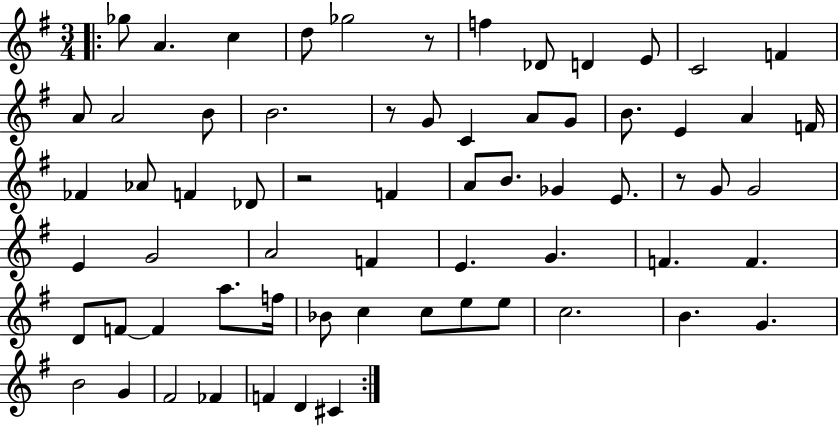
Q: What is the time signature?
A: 3/4